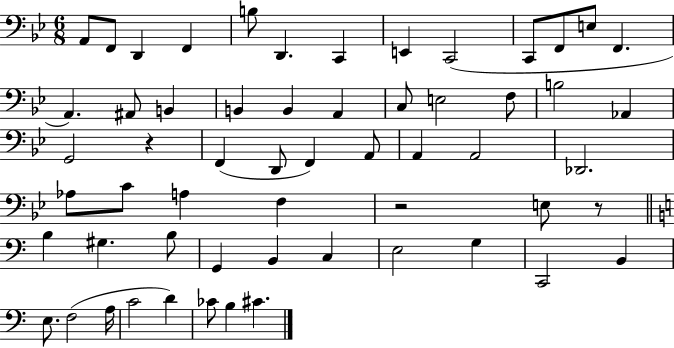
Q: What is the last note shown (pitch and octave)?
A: C#4